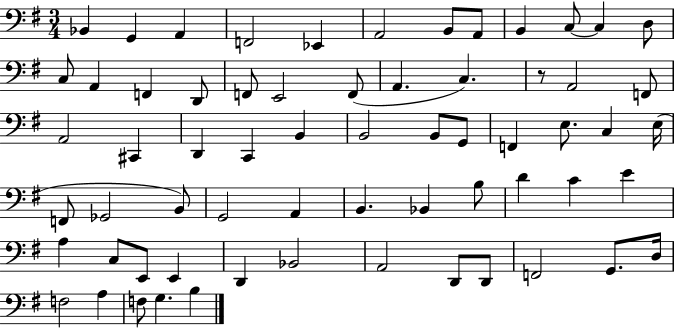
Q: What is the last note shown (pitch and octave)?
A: B3